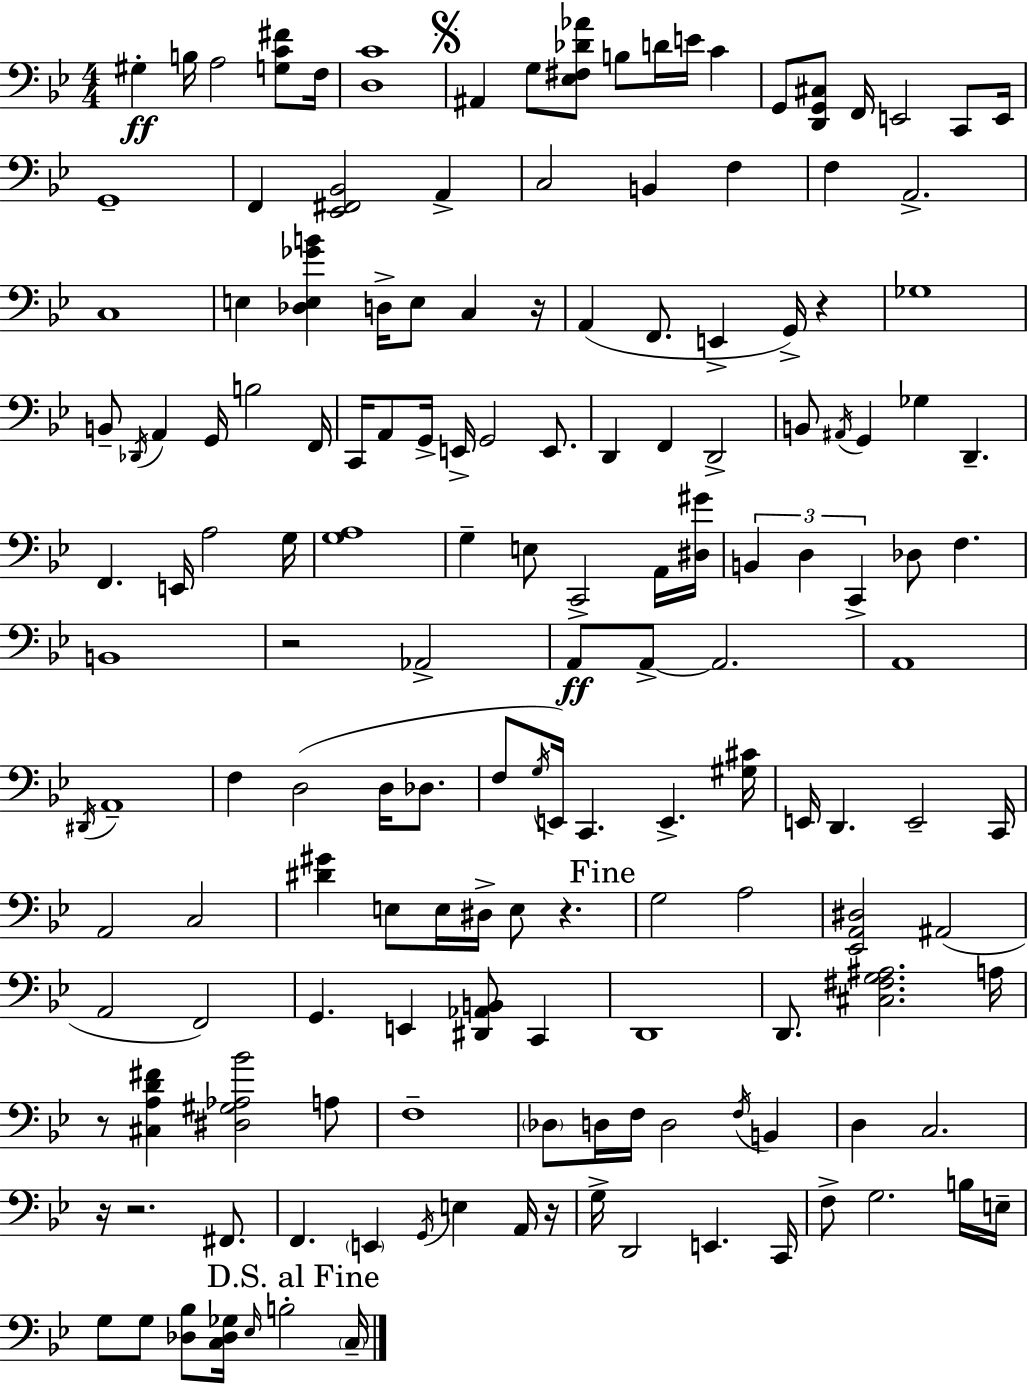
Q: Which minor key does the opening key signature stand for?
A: G minor